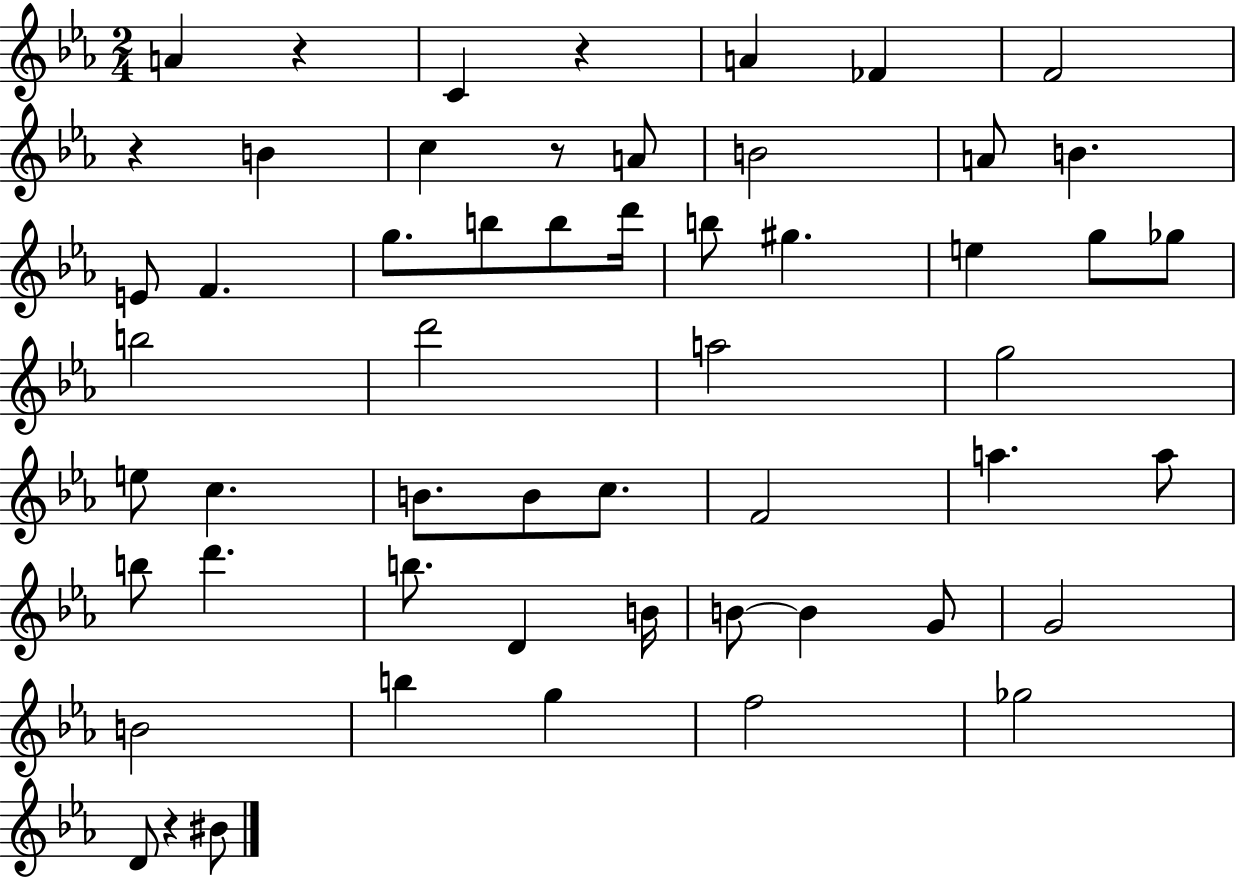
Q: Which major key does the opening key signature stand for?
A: Eb major